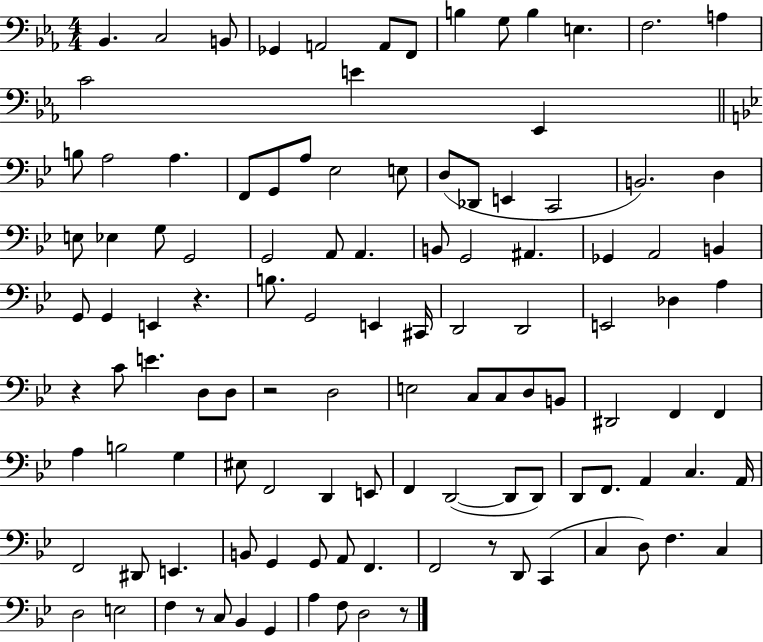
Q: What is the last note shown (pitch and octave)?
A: D3